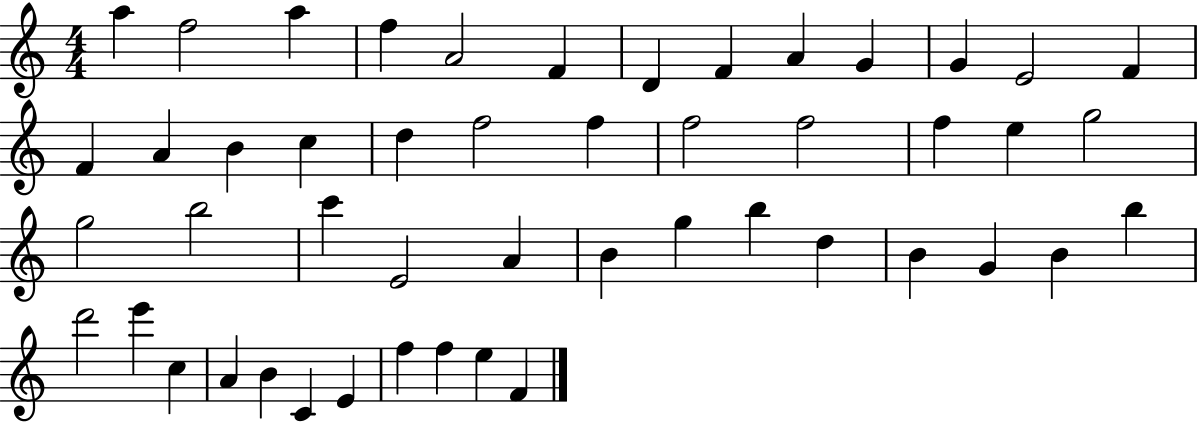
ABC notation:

X:1
T:
M:4/4
L:1/8
K:C
a2 f4 a2 | f2 A4 F2 | D2 F2 A2 G2 | G2 E4 F2 |
F2 A2 B2 c2 | d2 f4 f2 | f4 f4 | f2 e2 g4 |
g4 b4 | c'2 E4 A2 | B2 g2 b2 d2 | B2 G2 B2 b2 |
d'4 e'2 c2 | A2 B2 C2 E2 | f2 f2 e2 F2 |]